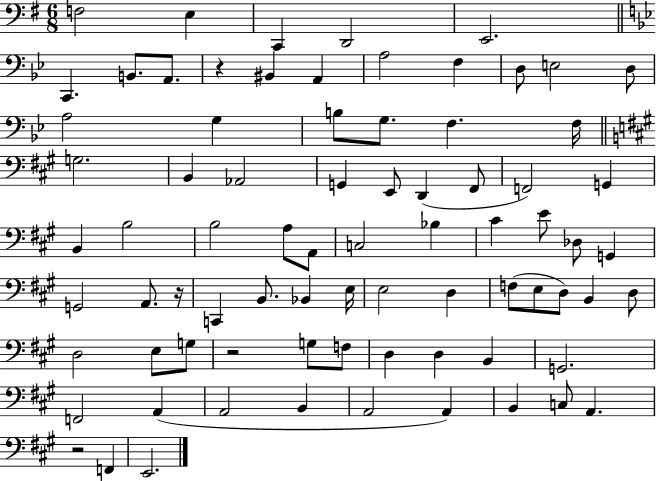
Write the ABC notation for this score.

X:1
T:
M:6/8
L:1/8
K:G clef=bass
=F,4 E,2 | C,,2 D,,4 | E,,6 ||
K:Bb clef=bass
C,,3 =B,,3/2 A,,3/2 | z2 ^B,,2 A,,2 | A,4 F,2 | D, =E,4 D, |
A,4 G,2 | =B, G,3/2 F,3 F,/2 ||
K:A clef=bass
=G,6 | B,,2 _A,,4 | =G,,2 E,, (D,,2 F,, | =F,,4) =G,,2 |
B,,2 B,4 | B,4 A, A,, | =C,4 _B,2 | C2 E _D, =G,,2 |
=G,,4 A,,3/2 z/2 | =C,,2 B,,3/2 _B,,2 E,/2 | E,4 D,2 | (=F, E, D,) B,,2 D, |
D,4 E, =G, | z4 =G, =F, | D,2 D,2 B,,2 | =G,,6 |
=F,,4 (A,,2 | A,,4 B,,2 | A,,4 A,,2) | B,,2 =C, A,,3 |
z4 =F,,2 | E,,6 |]